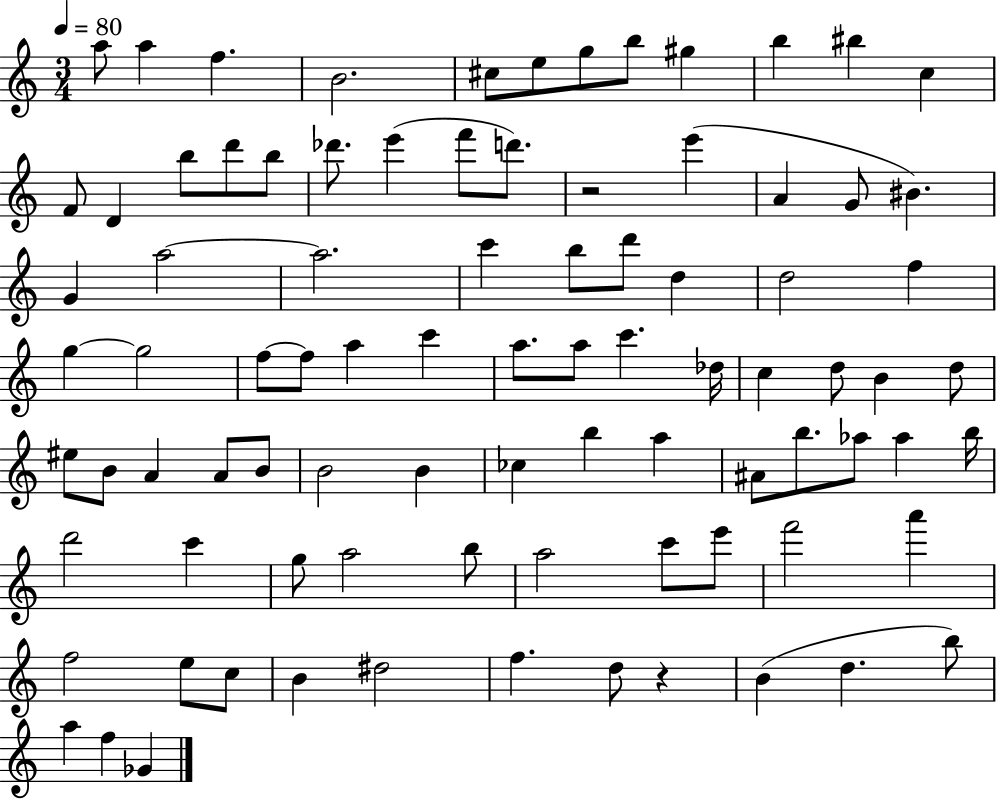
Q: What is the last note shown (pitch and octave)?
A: Gb4